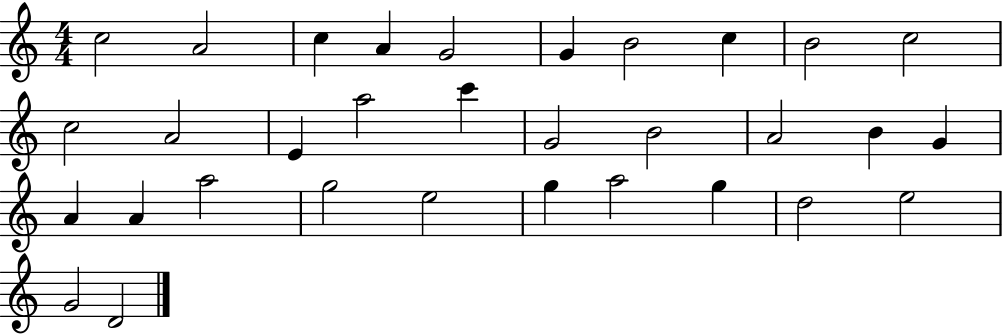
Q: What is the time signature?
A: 4/4